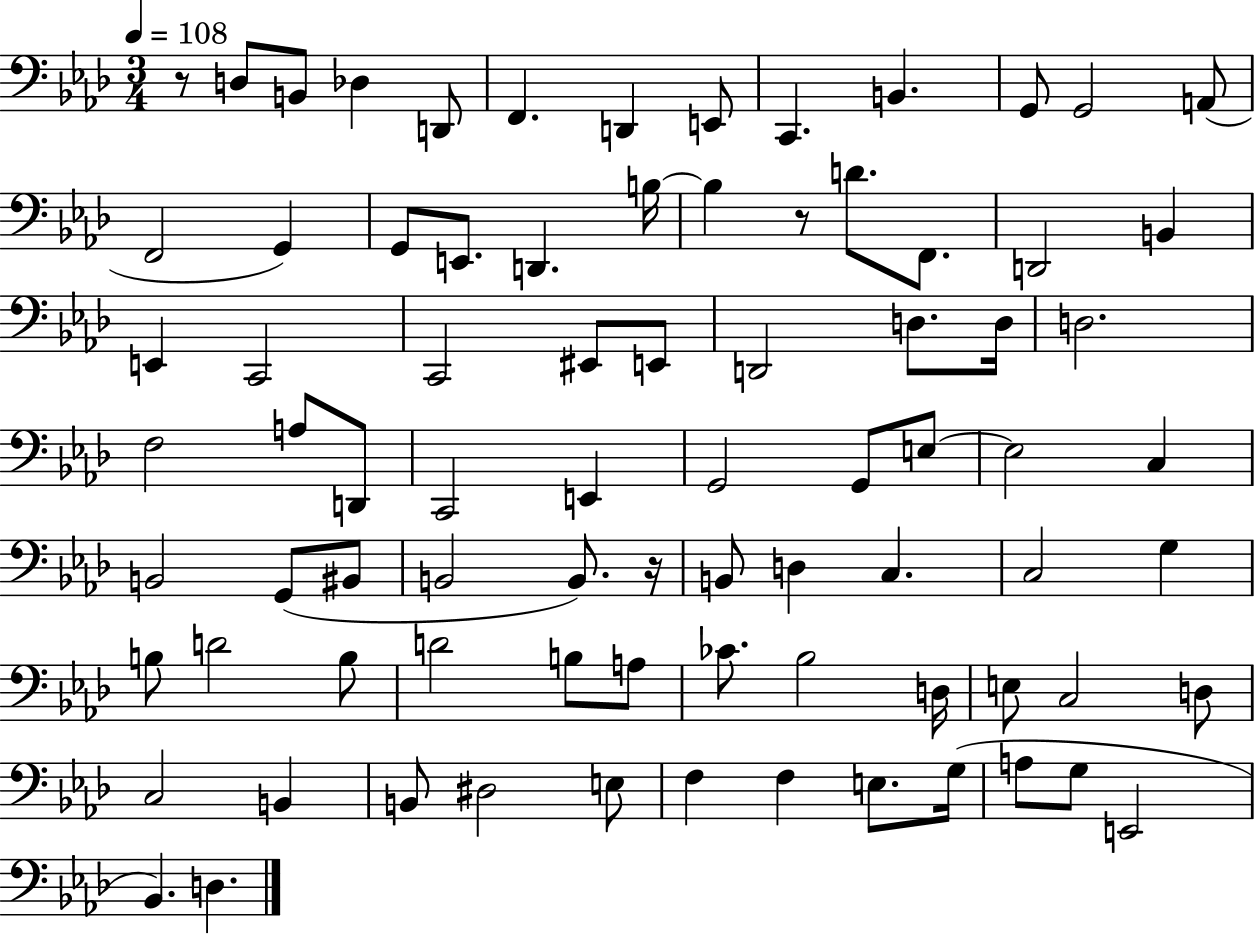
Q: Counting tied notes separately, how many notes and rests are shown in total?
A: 81